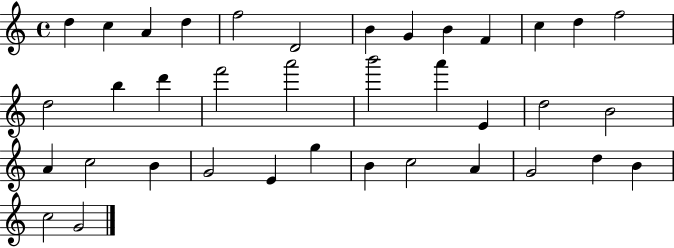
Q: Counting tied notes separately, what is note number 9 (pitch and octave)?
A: B4